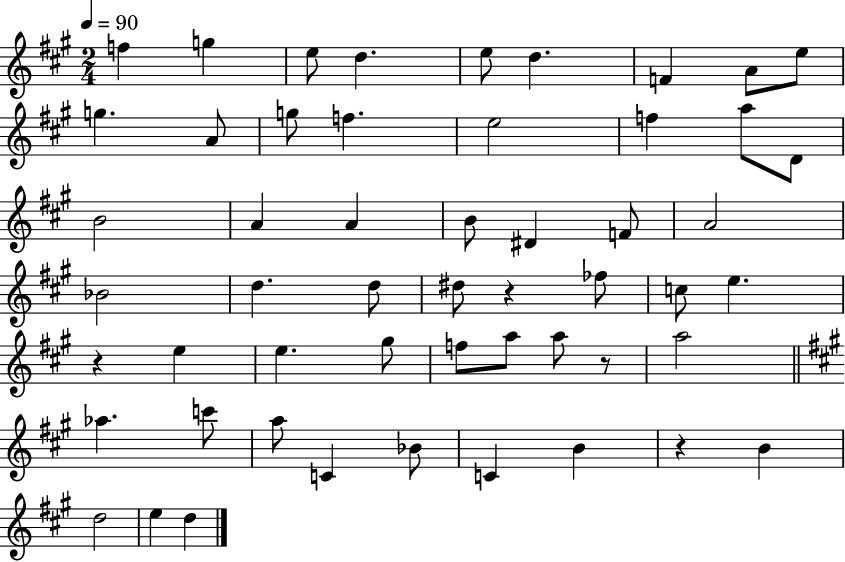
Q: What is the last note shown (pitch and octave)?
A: D5